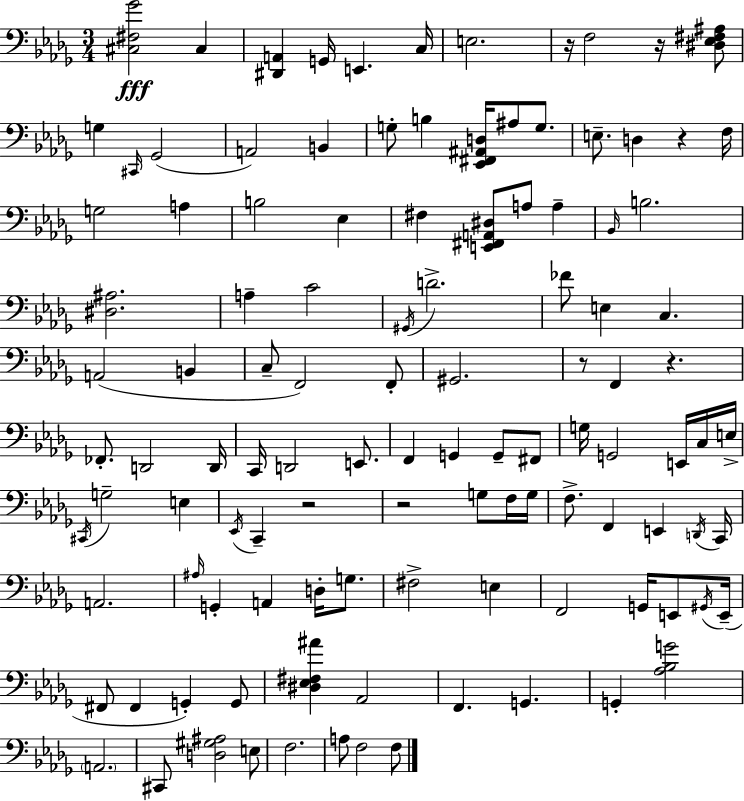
{
  \clef bass
  \numericTimeSignature
  \time 3/4
  \key bes \minor
  <cis fis ges'>2\fff cis4 | <dis, a,>4 g,16 e,4. c16 | e2. | r16 f2 r16 <dis ees fis ais>8 | \break g4 \grace { cis,16 }( ges,2 | a,2) b,4 | g8-. b4 <ees, fis, ais, d>16 ais8 g8. | e8.-- d4 r4 f16 | \break g2 a4 | b2 ees4 | fis4 <e, fis, a, dis>8 a8 a4-- | \grace { bes,16 } b2. | \break <dis ais>2. | a4-- c'2 | \acciaccatura { gis,16 } d'2.-> | fes'8 e4 c4. | \break a,2( b,4 | c8-- f,2) f,8-. | gis,2. | r8 f,4 r4. | \break fes,8.-. d,2 d,16 | c,16 d,2 e,8. | f,4 g,4 g,8-- fis,8 | g16 g,2 e,16 c16 e16-> | \break \acciaccatura { cis,16 } g2-- e4 | \acciaccatura { ees,16 } c,4-- r2 | r2 g8 f16 g16 | f8.-> f,4 e,4 \acciaccatura { d,16 } c,16 | \break a,2. | \grace { ais16 } g,4-. a,4 d16-. g8. | fis2-> e4 | f,2 g,16 e,8 \acciaccatura { gis,16 }( e,16-- | \break fis,8 fis,4 g,4-.) g,8 | <dis ees fis ais'>4 aes,2 | f,4. g,4. | g,4-. <aes bes g'>2 | \break \parenthesize a,2. | cis,8 <d gis ais>2 e8 | f2. | a8 f2 f8 | \break \bar "|."
}